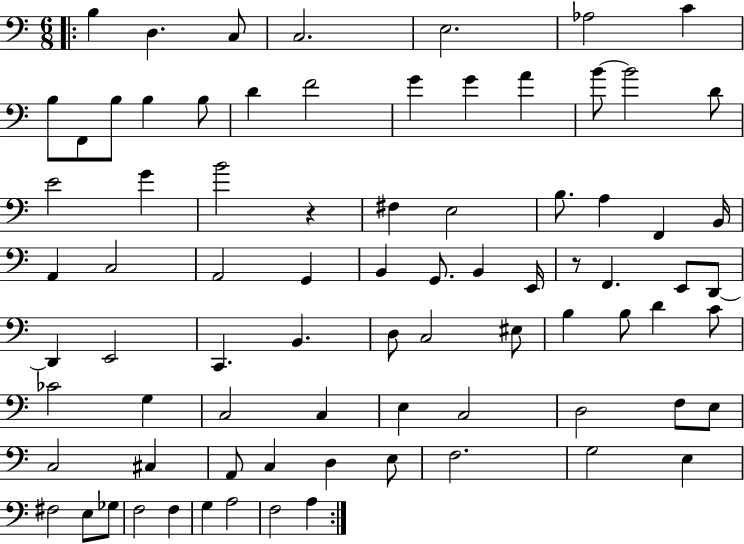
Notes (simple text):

B3/q D3/q. C3/e C3/h. E3/h. Ab3/h C4/q B3/e F2/e B3/e B3/q B3/e D4/q F4/h G4/q G4/q A4/q B4/e B4/h D4/e E4/h G4/q B4/h R/q F#3/q E3/h B3/e. A3/q F2/q B2/s A2/q C3/h A2/h G2/q B2/q G2/e. B2/q E2/s R/e F2/q. E2/e D2/e D2/q E2/h C2/q. B2/q. D3/e C3/h E#3/e B3/q B3/e D4/q C4/e Cb4/h G3/q C3/h C3/q E3/q C3/h D3/h F3/e E3/e C3/h C#3/q A2/e C3/q D3/q E3/e F3/h. G3/h E3/q F#3/h E3/e Gb3/e F3/h F3/q G3/q A3/h F3/h A3/q